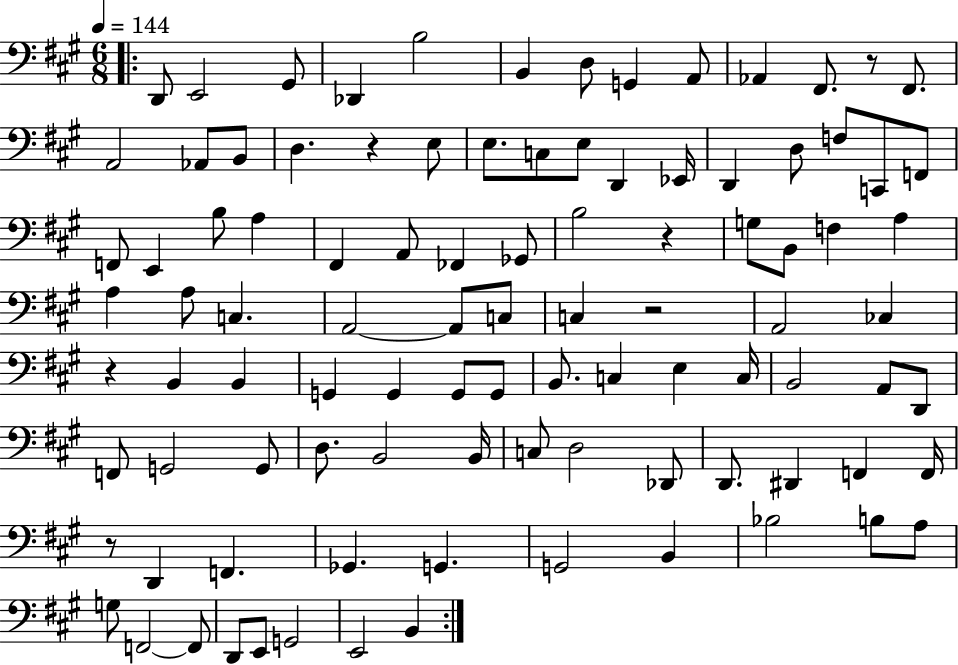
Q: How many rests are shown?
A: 6